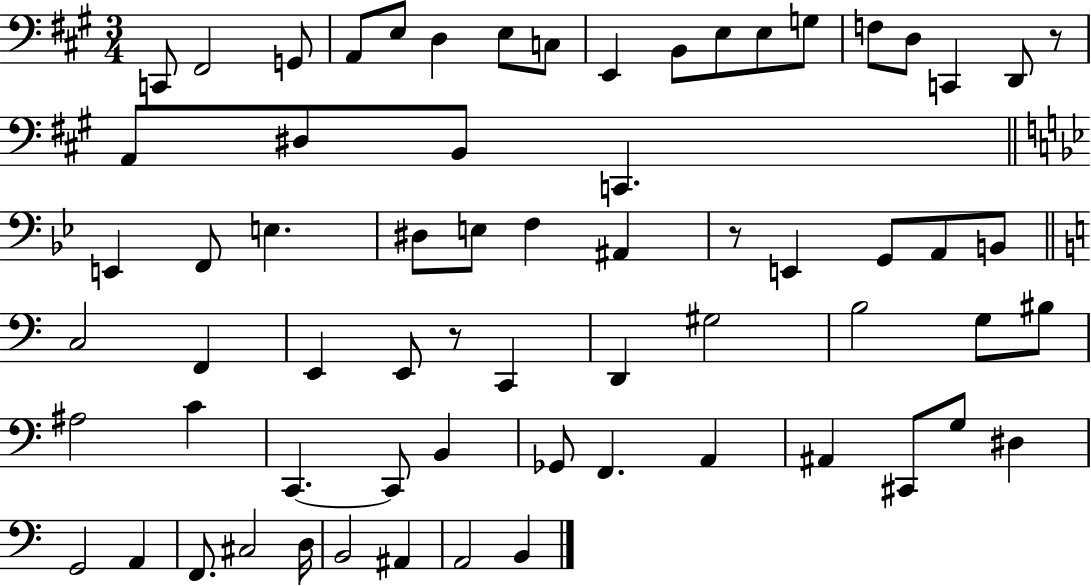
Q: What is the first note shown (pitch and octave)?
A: C2